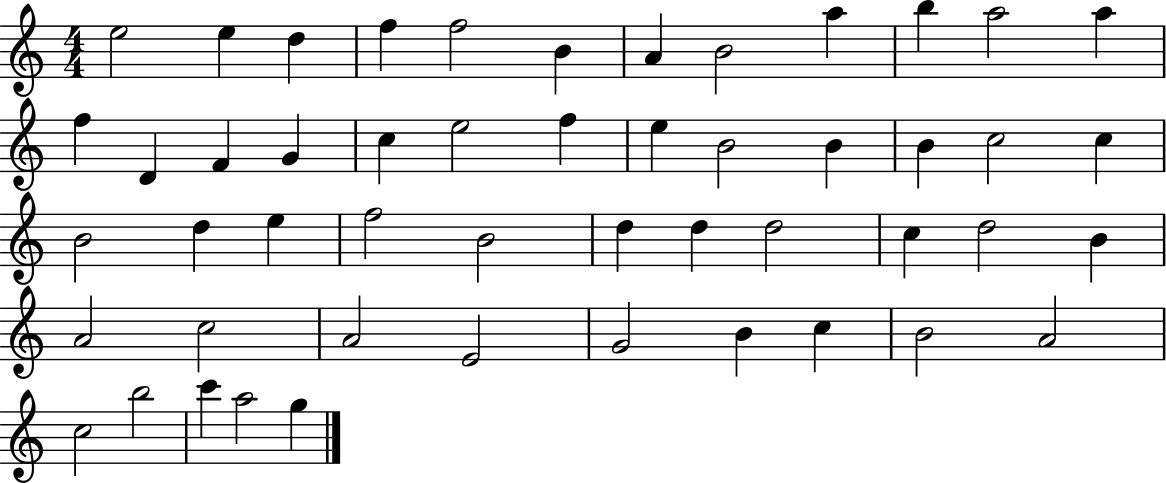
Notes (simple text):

E5/h E5/q D5/q F5/q F5/h B4/q A4/q B4/h A5/q B5/q A5/h A5/q F5/q D4/q F4/q G4/q C5/q E5/h F5/q E5/q B4/h B4/q B4/q C5/h C5/q B4/h D5/q E5/q F5/h B4/h D5/q D5/q D5/h C5/q D5/h B4/q A4/h C5/h A4/h E4/h G4/h B4/q C5/q B4/h A4/h C5/h B5/h C6/q A5/h G5/q